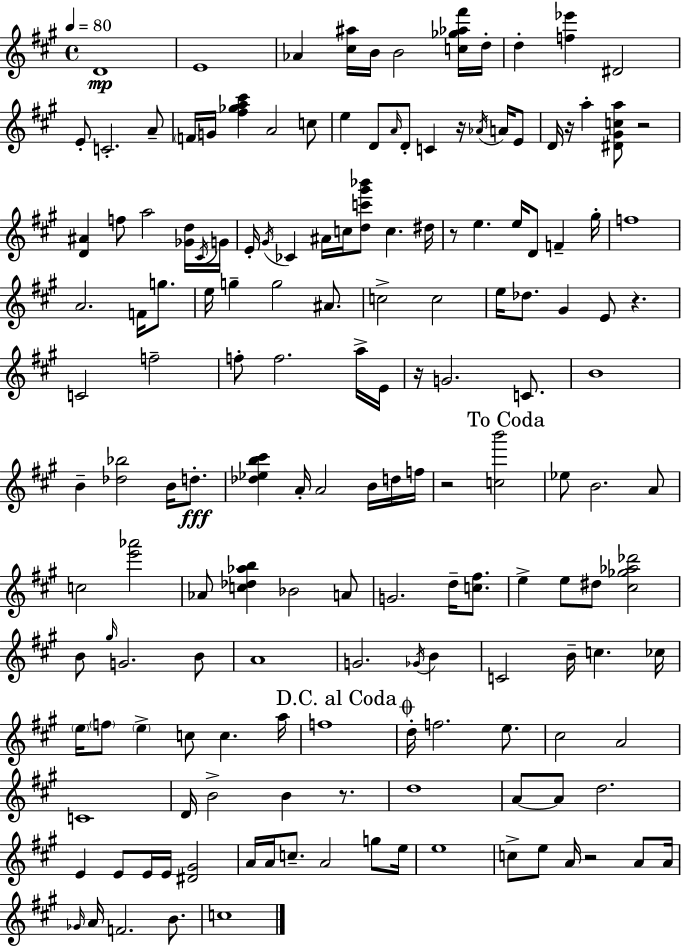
D4/w E4/w Ab4/q [C#5,A#5]/s B4/s B4/h [C5,Gb5,Ab5,F#6]/s D5/s D5/q [F5,Eb6]/q D#4/h E4/e C4/h. A4/e F4/s G4/s [F#5,Gb5,A5,C#6]/q A4/h C5/e E5/q D4/e {A4/s} D4/e C4/q R/s {Ab4/s} A4/s E4/e D4/s R/s A5/q [D#4,G#4,C5,A5]/e R/h [D4,A#4]/q F5/e A5/h [Gb4,D5]/s {C#4/s} G4/s E4/s {G#4/s} Cb4/q A#4/s C5/s [D5,C6,G#6,Bb6]/e C5/q. D#5/s R/e E5/q. E5/s D4/e F4/q G#5/s F5/w A4/h. F4/s G5/e. E5/s G5/q G5/h A#4/e. C5/h C5/h E5/s Db5/e. G#4/q E4/e R/q. C4/h F5/h F5/e F5/h. A5/s E4/s R/s G4/h. C4/e. B4/w B4/q [Db5,Bb5]/h B4/s D5/e. [Db5,Eb5,B5,C#6]/q A4/s A4/h B4/s D5/s F5/s R/h [C5,B6]/h Eb5/e B4/h. A4/e C5/h [E6,Ab6]/h Ab4/e [C5,Db5,Ab5,B5]/q Bb4/h A4/e G4/h. D5/s [C5,F#5]/e. E5/q E5/e D#5/e [C#5,Gb5,Ab5,Db6]/h B4/e {G#5/s} G4/h. B4/e A4/w G4/h. {Gb4/s} B4/q C4/h B4/s C5/q. Cb5/s E5/s F5/e E5/q C5/e C5/q. A5/s F5/w D5/s F5/h. E5/e. C#5/h A4/h C4/w D4/s B4/h B4/q R/e. D5/w A4/e A4/e D5/h. E4/q E4/e E4/s E4/s [D#4,G#4]/h A4/s A4/s C5/e. A4/h G5/e E5/s E5/w C5/e E5/e A4/s R/h A4/e A4/s {Gb4/s} A4/s F4/h. B4/e. C5/w